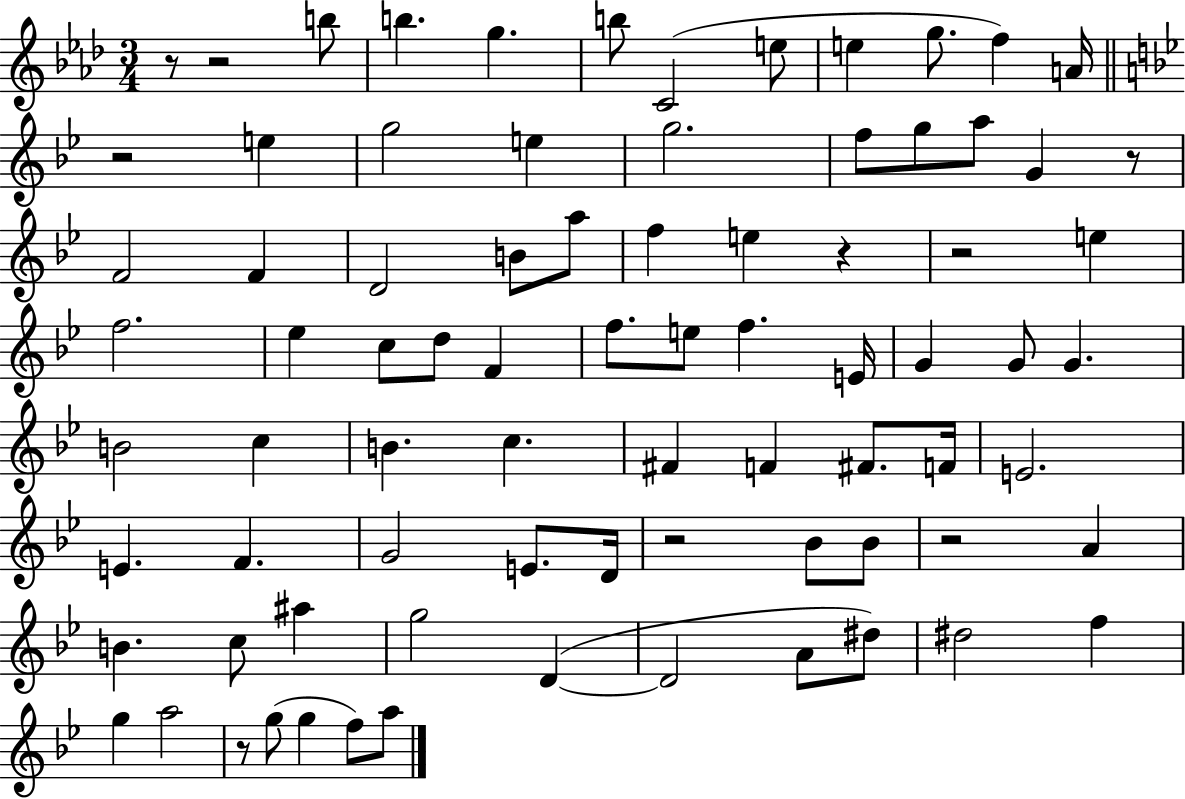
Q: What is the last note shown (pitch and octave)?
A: A5